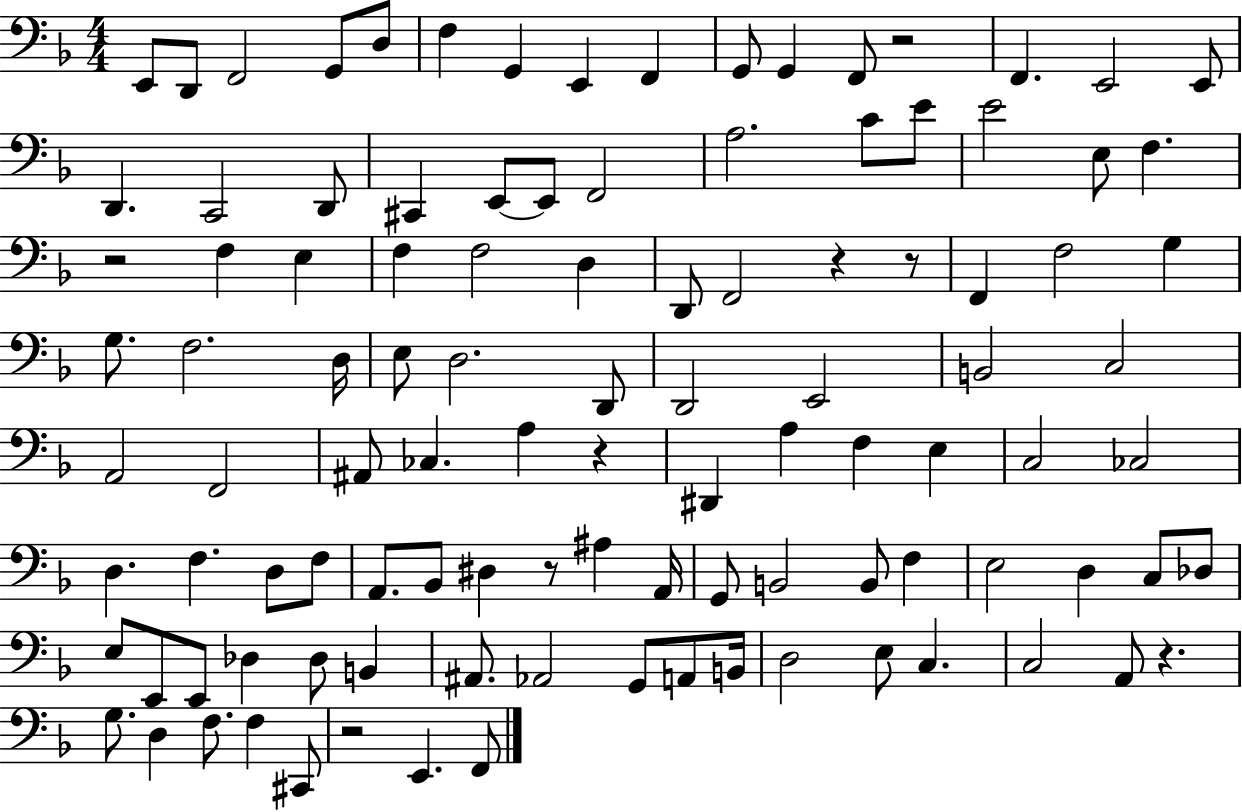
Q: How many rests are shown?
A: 8